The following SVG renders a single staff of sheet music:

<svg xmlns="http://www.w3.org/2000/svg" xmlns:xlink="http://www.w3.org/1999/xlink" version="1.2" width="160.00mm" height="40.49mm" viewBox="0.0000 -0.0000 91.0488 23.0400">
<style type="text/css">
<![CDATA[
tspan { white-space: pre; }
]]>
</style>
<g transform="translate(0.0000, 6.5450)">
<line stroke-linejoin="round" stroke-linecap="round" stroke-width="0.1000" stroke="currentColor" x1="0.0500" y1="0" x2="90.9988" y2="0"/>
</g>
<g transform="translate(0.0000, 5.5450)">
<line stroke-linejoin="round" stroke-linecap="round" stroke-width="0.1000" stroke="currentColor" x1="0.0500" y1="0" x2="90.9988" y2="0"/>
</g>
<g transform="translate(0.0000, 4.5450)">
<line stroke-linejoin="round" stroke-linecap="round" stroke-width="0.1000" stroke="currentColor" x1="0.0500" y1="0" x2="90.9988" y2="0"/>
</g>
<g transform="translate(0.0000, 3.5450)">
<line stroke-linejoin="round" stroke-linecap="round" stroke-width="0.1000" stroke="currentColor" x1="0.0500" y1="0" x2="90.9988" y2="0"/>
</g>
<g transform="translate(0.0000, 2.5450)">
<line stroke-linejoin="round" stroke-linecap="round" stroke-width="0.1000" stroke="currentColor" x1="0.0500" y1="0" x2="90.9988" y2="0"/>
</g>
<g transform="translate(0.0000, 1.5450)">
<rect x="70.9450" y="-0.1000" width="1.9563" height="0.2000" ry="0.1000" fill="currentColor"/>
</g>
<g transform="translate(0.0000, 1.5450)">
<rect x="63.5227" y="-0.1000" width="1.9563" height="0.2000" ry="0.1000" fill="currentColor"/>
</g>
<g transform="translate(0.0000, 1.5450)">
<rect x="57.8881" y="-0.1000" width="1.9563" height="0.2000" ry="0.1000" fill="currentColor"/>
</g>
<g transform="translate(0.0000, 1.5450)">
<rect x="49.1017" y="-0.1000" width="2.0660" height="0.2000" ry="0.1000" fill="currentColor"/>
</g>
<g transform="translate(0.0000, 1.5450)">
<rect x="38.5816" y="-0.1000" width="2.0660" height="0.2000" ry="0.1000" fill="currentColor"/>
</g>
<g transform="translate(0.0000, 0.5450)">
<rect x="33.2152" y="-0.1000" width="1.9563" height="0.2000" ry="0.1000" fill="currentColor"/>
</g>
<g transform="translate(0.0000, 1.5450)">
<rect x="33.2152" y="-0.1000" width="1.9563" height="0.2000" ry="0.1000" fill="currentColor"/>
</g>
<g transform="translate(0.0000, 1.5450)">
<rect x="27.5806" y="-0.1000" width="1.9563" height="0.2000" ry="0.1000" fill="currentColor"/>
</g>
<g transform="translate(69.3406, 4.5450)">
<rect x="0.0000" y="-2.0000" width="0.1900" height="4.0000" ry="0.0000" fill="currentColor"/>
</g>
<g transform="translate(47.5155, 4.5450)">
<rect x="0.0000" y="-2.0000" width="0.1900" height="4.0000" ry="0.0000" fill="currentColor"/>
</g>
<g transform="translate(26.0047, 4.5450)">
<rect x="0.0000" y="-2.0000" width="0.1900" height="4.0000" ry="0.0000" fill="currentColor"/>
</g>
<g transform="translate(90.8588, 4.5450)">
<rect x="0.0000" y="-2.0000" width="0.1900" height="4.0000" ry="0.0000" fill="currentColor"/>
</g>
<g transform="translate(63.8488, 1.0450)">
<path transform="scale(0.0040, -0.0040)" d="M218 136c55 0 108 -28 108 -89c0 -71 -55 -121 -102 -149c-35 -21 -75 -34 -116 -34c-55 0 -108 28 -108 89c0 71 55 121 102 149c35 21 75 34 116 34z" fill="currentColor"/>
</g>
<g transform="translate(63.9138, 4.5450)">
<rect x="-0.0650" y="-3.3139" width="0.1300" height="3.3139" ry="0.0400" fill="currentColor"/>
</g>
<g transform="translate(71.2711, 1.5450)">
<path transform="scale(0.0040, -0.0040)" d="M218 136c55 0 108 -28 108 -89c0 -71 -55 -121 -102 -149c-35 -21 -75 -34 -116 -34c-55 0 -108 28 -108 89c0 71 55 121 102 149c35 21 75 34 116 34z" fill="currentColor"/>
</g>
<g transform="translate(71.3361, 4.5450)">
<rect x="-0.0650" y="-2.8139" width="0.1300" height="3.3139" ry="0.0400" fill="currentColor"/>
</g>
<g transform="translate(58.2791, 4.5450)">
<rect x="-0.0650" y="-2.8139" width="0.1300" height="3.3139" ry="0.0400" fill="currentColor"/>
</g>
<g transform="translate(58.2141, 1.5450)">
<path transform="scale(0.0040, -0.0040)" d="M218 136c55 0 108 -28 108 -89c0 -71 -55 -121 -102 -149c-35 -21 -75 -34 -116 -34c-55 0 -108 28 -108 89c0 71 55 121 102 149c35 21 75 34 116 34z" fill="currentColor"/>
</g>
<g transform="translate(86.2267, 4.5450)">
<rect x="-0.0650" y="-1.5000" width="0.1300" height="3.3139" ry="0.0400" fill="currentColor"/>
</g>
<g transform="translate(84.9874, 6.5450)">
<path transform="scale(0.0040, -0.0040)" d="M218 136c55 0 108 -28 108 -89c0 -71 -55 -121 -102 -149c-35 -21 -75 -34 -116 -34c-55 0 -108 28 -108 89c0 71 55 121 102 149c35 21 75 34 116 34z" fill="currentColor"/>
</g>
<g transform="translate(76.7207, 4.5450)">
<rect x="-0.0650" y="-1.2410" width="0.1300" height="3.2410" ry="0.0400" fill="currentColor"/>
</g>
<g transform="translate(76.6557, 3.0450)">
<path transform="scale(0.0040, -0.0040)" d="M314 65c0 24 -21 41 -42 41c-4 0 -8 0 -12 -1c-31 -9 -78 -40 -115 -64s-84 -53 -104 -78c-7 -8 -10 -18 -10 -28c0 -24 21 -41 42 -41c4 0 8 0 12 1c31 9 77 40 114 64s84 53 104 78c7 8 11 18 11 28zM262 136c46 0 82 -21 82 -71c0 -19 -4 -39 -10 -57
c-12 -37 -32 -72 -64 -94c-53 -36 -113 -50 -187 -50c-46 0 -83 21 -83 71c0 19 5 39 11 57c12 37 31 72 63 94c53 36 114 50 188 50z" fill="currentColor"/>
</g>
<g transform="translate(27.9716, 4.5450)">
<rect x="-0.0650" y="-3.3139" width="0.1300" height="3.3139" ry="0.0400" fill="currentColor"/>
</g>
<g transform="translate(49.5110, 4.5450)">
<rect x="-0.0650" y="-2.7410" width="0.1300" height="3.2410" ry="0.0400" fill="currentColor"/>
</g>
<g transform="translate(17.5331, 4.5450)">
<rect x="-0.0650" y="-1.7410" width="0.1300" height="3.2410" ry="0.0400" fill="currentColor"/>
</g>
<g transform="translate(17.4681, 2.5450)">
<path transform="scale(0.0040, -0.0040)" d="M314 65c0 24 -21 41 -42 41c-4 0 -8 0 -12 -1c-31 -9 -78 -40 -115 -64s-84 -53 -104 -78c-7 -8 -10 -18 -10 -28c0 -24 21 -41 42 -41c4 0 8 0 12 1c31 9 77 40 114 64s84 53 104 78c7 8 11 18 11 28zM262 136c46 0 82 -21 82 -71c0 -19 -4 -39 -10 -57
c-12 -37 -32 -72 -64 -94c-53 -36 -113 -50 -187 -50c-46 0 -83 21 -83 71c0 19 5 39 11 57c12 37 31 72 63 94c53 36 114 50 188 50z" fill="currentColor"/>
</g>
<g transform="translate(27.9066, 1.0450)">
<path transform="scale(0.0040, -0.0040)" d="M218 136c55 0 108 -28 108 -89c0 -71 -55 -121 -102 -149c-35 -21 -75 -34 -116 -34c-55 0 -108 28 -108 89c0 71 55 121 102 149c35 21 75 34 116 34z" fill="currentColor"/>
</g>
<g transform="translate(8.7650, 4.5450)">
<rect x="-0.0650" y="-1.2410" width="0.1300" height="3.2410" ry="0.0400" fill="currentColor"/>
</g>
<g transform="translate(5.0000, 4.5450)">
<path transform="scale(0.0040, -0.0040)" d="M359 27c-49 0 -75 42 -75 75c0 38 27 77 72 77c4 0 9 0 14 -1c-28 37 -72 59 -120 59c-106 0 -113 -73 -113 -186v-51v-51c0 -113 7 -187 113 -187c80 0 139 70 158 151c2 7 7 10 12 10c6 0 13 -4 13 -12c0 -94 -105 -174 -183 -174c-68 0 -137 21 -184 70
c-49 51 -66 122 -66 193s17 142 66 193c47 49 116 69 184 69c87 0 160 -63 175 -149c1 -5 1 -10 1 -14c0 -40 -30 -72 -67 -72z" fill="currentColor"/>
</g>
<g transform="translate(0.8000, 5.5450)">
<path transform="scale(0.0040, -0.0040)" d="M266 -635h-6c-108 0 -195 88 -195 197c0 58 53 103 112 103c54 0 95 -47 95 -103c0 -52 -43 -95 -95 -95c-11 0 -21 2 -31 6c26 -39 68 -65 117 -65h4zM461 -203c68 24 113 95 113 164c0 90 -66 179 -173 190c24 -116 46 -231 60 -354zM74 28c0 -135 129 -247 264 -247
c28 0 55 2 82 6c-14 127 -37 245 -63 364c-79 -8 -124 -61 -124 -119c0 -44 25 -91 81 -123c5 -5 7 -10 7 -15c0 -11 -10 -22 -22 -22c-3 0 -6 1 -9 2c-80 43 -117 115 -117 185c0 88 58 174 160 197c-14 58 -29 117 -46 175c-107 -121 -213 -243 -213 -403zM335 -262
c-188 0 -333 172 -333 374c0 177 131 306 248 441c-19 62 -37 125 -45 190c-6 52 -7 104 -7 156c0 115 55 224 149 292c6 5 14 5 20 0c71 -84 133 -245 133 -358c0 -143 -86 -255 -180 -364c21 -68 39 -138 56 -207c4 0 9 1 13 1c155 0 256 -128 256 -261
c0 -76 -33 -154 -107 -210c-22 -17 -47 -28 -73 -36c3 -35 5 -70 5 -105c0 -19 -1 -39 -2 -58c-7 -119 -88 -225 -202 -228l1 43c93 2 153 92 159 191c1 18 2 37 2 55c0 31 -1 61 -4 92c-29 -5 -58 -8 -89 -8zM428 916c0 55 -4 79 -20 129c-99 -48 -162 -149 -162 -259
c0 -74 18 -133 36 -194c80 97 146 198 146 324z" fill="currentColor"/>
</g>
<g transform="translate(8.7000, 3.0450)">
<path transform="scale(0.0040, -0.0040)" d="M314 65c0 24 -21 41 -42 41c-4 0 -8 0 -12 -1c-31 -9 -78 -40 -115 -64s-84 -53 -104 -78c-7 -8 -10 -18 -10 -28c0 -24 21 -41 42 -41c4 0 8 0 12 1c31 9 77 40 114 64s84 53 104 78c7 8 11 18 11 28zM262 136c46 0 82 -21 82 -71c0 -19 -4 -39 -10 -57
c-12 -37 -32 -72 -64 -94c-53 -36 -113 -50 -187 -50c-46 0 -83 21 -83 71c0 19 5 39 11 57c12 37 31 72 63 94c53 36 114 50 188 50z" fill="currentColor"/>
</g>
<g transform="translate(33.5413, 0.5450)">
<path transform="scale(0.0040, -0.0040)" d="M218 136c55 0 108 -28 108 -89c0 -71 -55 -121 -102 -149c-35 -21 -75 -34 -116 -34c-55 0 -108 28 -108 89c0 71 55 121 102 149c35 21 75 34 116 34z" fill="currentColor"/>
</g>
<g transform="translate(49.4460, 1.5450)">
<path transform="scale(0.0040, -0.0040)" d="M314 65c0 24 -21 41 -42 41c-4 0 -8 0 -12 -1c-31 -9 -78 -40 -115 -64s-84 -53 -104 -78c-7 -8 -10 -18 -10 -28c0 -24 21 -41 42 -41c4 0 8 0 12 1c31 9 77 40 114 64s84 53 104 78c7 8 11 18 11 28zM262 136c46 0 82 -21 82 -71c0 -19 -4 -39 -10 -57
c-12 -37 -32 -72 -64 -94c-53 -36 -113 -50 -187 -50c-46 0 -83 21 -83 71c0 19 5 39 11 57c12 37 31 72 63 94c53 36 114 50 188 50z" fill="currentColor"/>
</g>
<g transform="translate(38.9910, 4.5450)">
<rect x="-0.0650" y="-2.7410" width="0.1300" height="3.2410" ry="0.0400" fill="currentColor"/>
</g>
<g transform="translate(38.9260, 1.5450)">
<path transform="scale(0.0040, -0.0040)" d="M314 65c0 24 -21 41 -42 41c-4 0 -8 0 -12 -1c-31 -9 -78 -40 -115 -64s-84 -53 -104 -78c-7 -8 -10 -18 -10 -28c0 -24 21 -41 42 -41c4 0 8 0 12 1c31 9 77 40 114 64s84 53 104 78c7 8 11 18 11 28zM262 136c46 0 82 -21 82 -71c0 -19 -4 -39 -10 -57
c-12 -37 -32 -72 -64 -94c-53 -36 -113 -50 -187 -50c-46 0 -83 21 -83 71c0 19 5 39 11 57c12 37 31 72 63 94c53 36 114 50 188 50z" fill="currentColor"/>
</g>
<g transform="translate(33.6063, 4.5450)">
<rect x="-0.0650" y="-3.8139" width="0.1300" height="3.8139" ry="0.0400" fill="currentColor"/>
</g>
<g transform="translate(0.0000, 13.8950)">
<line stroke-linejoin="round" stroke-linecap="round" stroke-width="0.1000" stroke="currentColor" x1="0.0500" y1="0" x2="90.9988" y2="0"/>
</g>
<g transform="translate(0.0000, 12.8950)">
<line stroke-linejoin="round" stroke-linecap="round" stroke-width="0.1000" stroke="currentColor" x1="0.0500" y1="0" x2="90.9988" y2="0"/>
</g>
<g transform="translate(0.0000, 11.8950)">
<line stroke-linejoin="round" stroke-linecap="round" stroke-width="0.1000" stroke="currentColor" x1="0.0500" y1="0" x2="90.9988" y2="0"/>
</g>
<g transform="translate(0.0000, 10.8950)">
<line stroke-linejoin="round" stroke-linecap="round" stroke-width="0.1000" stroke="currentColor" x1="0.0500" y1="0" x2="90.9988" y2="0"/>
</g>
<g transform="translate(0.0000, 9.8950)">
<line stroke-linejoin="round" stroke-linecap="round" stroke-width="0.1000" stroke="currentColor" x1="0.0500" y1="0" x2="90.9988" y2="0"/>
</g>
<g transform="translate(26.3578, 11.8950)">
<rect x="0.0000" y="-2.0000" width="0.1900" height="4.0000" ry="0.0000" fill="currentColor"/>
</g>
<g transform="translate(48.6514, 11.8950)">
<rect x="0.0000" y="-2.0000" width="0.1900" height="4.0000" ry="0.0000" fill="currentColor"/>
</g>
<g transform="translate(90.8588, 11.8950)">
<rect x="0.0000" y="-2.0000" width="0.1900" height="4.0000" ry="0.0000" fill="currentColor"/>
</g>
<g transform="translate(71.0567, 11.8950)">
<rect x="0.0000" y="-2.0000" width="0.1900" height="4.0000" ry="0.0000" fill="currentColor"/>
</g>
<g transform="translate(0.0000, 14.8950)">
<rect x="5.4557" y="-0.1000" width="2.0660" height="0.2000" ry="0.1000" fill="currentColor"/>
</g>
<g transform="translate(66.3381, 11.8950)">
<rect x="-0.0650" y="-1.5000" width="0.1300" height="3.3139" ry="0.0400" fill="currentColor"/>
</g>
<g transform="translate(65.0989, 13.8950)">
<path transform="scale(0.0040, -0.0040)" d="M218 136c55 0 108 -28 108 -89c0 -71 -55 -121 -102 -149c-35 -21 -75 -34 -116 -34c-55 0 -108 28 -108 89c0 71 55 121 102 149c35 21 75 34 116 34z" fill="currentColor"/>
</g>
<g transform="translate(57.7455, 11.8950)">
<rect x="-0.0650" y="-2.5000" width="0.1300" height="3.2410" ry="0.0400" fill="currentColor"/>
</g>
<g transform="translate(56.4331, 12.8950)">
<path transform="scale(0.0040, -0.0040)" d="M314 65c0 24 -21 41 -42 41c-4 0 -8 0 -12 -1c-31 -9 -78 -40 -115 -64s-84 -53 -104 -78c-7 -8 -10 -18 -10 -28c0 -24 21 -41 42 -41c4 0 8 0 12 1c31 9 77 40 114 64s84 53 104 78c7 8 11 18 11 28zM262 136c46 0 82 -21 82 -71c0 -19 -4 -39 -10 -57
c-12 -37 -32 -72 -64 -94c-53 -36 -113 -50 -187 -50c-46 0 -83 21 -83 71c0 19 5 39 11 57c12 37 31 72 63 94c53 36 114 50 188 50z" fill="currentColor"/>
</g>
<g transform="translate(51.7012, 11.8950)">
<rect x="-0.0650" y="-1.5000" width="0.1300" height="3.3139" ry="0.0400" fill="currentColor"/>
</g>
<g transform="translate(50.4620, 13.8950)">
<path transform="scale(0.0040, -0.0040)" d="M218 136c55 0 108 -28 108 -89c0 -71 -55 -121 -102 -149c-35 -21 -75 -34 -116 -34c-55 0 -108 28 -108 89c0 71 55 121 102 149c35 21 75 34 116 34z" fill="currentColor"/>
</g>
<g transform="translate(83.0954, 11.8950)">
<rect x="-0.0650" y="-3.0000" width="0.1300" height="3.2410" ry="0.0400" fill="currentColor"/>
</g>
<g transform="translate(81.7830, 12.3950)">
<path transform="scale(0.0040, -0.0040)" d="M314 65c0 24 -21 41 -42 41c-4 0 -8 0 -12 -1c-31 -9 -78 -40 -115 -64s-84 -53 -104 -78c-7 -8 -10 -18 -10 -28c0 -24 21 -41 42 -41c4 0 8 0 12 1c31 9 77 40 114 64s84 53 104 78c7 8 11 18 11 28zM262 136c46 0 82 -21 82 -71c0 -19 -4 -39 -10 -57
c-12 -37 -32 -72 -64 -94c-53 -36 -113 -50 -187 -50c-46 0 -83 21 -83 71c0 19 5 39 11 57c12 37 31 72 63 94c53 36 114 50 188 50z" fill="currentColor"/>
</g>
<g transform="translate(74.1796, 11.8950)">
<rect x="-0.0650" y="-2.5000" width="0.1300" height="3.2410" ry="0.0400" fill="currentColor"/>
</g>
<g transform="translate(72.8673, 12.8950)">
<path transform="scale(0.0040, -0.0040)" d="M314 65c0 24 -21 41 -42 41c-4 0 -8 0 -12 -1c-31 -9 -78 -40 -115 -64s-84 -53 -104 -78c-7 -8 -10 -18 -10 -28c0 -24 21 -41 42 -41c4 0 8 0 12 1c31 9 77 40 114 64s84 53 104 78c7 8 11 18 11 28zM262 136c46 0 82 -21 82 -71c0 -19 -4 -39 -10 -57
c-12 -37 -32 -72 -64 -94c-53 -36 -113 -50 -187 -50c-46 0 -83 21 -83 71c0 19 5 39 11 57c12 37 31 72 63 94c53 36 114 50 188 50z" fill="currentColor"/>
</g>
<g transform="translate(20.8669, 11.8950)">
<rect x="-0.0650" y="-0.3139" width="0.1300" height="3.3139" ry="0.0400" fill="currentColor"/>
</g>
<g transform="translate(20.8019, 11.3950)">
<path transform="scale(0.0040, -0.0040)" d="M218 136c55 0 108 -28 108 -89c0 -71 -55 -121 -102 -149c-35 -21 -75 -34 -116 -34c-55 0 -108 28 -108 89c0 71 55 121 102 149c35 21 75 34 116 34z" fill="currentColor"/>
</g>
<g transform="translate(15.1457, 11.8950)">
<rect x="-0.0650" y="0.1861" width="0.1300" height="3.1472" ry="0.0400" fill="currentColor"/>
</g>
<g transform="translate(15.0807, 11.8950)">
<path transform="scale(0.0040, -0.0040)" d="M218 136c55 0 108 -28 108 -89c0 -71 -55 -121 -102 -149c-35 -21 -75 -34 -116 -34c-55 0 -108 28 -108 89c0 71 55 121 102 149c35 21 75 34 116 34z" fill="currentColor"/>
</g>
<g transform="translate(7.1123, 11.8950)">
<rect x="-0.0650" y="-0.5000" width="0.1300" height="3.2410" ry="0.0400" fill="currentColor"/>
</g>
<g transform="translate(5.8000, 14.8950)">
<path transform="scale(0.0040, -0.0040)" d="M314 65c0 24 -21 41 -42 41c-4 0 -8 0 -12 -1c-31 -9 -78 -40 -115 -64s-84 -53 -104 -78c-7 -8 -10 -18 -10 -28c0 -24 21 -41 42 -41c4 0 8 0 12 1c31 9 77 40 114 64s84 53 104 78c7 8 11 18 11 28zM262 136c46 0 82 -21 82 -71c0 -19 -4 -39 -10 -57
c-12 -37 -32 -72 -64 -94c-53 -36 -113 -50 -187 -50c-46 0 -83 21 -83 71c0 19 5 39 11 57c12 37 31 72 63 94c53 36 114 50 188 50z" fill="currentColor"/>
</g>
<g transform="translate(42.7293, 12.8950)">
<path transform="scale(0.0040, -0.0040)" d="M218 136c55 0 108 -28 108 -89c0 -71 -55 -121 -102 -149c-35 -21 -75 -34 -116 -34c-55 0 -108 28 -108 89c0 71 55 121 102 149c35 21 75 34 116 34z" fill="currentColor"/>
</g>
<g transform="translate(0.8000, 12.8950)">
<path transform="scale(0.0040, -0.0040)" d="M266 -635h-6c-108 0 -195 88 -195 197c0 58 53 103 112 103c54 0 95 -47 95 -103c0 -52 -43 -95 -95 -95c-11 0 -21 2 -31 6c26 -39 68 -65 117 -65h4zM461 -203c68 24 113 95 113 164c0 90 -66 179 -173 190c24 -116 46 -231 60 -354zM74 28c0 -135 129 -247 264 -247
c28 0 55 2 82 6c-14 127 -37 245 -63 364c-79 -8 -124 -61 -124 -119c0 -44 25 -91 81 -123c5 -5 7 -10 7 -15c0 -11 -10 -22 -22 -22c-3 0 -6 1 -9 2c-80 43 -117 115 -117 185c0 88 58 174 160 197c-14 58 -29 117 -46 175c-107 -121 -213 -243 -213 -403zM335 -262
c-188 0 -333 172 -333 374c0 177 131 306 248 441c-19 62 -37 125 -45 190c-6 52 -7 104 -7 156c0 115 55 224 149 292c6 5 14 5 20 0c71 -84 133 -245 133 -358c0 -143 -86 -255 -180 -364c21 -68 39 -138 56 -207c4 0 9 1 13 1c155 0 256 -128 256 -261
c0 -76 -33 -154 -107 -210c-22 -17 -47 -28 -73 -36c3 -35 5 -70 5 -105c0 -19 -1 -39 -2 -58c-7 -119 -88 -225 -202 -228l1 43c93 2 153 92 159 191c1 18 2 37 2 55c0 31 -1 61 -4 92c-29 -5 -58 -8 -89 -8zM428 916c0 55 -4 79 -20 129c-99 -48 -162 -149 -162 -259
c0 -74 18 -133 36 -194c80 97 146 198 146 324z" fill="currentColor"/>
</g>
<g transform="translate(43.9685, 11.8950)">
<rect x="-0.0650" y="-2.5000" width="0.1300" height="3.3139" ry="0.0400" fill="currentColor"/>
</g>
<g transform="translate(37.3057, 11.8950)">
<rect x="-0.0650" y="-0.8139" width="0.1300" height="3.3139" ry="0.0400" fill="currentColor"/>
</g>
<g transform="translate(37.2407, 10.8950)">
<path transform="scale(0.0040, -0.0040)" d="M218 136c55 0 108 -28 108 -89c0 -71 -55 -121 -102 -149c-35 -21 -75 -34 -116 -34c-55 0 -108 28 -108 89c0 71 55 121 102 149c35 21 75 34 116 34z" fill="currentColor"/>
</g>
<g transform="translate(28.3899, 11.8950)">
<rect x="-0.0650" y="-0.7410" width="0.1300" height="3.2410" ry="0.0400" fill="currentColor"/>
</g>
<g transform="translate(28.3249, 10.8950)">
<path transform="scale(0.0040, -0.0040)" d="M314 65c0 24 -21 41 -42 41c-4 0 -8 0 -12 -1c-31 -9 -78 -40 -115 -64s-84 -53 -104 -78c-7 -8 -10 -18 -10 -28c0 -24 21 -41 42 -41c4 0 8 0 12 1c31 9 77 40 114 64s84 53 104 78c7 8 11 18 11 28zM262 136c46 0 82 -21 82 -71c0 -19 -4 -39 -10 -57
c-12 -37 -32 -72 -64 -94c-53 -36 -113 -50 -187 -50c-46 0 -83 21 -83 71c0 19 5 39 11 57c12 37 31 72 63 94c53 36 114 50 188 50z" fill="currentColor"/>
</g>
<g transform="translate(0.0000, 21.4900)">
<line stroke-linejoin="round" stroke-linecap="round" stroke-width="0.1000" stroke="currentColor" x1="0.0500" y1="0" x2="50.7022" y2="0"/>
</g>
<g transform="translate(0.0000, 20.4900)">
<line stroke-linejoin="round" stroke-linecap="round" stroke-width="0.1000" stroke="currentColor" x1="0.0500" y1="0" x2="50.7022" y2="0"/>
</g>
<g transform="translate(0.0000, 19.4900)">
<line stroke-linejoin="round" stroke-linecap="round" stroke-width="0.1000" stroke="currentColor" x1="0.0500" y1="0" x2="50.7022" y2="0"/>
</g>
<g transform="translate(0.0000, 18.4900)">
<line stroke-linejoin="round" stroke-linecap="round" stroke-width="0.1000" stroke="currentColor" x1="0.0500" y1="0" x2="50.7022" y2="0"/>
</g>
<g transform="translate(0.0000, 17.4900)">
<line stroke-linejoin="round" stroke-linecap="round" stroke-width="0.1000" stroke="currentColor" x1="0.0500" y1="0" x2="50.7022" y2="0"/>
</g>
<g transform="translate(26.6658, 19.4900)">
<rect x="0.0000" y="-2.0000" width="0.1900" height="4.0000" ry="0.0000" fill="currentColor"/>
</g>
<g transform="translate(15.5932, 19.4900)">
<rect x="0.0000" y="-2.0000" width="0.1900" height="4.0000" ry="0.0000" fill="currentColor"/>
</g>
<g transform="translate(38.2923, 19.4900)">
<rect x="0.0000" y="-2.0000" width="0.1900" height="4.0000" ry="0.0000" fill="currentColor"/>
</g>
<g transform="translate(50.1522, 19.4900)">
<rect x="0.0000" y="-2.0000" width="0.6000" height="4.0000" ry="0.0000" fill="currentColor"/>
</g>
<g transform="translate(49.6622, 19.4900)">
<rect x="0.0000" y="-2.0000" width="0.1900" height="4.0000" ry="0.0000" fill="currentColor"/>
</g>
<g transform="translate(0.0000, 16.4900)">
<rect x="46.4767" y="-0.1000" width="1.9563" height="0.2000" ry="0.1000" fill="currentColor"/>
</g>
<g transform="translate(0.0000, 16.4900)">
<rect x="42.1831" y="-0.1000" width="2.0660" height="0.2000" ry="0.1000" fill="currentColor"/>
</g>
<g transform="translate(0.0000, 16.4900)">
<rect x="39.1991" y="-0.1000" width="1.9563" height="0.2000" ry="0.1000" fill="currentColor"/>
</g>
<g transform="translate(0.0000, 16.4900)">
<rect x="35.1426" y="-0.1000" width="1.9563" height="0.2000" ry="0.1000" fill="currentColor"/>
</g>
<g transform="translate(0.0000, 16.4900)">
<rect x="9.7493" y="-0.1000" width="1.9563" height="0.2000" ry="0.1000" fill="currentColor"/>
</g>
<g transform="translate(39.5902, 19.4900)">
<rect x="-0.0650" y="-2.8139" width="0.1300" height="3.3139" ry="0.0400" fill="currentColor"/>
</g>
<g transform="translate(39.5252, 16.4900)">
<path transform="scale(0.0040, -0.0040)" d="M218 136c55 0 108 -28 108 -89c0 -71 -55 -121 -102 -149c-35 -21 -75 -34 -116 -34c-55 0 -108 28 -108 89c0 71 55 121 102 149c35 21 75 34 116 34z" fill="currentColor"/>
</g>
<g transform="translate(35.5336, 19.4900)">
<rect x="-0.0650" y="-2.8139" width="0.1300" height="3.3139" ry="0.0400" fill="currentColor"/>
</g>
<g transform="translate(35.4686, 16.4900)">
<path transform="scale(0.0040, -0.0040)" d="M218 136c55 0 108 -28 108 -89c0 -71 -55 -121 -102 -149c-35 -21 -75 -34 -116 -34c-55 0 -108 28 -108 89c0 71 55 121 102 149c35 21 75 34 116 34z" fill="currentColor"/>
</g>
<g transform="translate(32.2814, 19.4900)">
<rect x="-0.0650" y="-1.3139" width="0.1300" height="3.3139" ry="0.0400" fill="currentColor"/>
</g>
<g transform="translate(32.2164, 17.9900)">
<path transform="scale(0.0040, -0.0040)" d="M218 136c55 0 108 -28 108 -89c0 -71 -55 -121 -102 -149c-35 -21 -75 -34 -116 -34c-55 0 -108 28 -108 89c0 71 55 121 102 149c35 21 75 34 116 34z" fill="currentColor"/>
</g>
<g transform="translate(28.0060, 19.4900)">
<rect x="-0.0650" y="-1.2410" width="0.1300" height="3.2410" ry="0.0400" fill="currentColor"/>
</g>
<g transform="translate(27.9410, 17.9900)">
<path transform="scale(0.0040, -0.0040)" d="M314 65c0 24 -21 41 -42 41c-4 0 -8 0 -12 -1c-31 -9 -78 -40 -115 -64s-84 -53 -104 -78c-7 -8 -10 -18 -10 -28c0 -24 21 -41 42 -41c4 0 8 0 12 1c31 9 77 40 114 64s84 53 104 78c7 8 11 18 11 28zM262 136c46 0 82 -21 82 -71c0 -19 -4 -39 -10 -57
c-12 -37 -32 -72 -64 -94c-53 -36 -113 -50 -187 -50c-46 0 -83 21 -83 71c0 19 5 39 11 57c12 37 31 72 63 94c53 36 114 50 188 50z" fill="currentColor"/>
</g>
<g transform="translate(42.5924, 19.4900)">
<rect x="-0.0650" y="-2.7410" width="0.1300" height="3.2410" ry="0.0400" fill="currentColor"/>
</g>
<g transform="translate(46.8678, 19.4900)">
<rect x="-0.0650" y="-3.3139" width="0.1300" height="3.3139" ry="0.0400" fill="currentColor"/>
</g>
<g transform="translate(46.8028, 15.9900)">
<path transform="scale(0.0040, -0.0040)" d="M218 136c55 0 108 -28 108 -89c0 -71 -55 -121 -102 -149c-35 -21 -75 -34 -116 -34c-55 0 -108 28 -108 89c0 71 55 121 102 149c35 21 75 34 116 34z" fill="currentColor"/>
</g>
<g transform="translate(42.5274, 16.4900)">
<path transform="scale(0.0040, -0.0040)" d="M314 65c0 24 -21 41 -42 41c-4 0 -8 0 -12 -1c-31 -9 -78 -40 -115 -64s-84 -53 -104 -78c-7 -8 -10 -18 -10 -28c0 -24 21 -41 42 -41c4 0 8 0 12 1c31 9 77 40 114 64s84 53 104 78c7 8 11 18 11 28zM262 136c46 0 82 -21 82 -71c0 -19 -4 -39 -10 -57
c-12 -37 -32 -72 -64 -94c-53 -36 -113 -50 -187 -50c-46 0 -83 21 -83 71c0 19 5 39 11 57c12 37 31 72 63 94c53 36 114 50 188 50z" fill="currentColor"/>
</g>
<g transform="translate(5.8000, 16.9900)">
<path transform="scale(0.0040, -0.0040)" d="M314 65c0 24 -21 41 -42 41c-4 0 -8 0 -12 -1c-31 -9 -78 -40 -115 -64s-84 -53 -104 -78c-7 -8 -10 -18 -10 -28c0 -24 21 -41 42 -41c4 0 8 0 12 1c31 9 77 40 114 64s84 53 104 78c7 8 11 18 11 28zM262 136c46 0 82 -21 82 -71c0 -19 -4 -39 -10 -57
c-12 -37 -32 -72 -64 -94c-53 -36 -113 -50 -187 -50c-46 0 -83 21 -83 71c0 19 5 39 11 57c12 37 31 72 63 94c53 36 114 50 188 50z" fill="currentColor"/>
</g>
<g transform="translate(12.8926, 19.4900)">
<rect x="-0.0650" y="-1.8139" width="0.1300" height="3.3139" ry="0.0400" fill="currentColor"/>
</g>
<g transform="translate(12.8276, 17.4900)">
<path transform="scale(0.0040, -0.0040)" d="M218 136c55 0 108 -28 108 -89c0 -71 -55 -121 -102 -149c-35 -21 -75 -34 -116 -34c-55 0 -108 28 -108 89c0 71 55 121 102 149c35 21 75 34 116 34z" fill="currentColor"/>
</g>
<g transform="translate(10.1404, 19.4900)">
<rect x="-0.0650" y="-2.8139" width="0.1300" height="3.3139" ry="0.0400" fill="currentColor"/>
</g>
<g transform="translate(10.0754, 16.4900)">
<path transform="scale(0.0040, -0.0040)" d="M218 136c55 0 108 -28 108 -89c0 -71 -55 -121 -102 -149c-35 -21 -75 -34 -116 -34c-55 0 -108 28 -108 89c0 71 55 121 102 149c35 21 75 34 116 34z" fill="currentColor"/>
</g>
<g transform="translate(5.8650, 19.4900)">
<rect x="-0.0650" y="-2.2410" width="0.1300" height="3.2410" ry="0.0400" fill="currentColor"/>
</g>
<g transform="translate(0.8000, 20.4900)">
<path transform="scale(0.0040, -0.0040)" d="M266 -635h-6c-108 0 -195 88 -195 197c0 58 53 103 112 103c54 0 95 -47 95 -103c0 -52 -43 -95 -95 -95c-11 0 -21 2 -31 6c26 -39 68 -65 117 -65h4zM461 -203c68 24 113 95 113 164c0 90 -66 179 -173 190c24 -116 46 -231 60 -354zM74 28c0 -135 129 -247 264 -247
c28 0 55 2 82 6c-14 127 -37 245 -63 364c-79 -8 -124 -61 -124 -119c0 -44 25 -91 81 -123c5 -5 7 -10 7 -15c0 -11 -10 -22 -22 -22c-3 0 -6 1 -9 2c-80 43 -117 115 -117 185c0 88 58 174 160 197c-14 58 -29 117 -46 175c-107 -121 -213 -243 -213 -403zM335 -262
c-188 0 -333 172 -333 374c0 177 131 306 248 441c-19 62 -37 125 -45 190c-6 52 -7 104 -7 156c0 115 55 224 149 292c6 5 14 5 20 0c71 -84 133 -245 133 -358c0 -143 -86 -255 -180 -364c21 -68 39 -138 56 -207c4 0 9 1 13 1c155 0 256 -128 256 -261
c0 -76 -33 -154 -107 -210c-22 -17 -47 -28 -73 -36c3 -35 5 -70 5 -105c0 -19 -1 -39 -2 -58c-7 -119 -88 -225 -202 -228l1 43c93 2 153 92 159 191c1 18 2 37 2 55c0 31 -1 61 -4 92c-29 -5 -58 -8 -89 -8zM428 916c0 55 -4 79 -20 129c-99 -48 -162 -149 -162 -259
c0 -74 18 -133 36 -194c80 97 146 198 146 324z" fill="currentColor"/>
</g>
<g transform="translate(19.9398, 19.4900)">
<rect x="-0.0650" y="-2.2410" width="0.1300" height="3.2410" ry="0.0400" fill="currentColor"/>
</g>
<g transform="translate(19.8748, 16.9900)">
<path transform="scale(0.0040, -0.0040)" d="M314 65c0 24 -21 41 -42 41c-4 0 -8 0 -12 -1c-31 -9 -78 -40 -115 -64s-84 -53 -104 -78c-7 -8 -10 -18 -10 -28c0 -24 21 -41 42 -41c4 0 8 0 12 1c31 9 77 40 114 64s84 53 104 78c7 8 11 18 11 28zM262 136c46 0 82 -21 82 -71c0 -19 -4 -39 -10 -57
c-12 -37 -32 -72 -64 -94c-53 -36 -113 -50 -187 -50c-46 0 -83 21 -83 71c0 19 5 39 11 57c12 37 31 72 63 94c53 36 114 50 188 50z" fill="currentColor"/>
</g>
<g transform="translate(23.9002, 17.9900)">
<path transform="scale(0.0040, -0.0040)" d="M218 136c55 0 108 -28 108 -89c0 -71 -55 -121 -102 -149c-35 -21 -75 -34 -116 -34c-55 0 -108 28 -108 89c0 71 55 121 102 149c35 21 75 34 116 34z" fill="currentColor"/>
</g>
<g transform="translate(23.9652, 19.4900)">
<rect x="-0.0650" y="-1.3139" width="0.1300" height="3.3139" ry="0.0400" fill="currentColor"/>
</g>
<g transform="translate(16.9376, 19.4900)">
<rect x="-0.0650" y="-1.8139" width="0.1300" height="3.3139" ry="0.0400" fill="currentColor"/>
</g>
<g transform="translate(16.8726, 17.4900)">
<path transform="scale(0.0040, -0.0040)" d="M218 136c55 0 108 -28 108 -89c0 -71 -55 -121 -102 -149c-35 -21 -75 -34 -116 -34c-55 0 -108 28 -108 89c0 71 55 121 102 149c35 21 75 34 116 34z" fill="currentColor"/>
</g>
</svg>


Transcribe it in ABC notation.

X:1
T:
M:C
L:1/8
K:C
e4 f4 | b2 c'2 a4 | a4 a2 b2 | a2 e4 E2 |
C4 B2 c2 | d4 d2 G2 | E2 G4 E2 | G4 A4 |
g4 a2 f2 | f2 g4 e2 | e4 e2 a2 | a2 a4 b2 |]